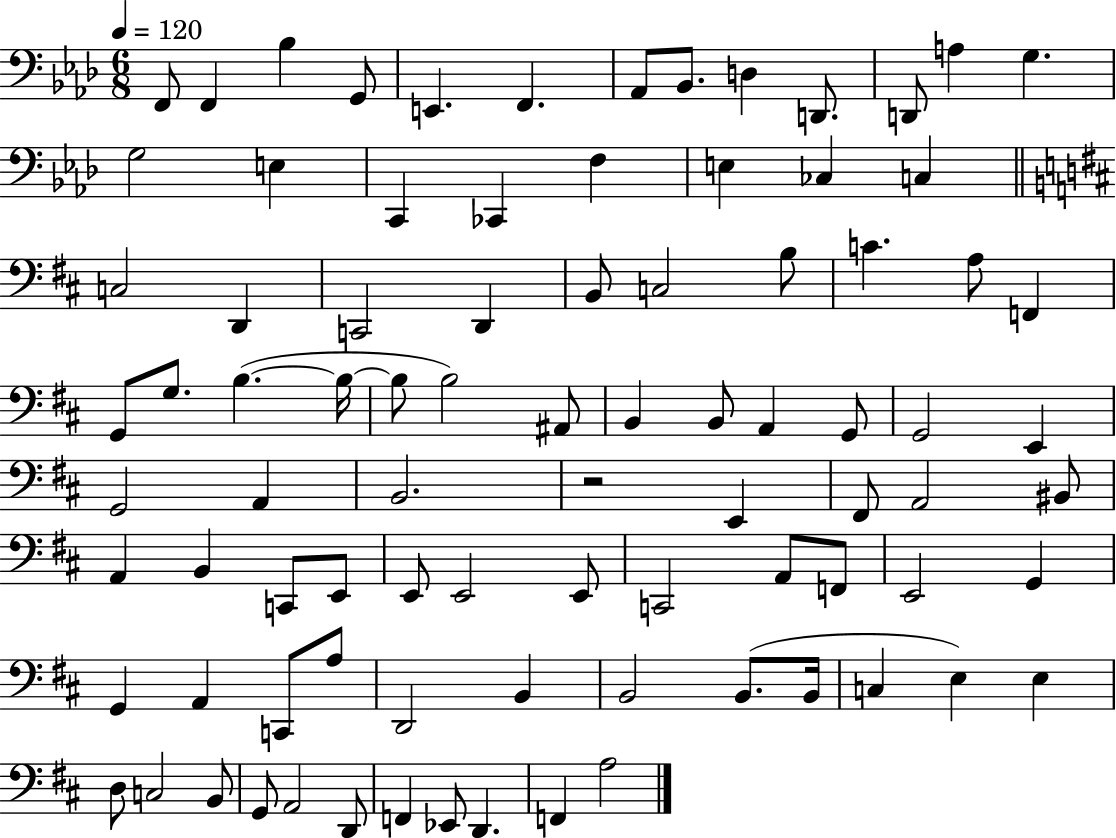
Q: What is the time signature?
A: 6/8